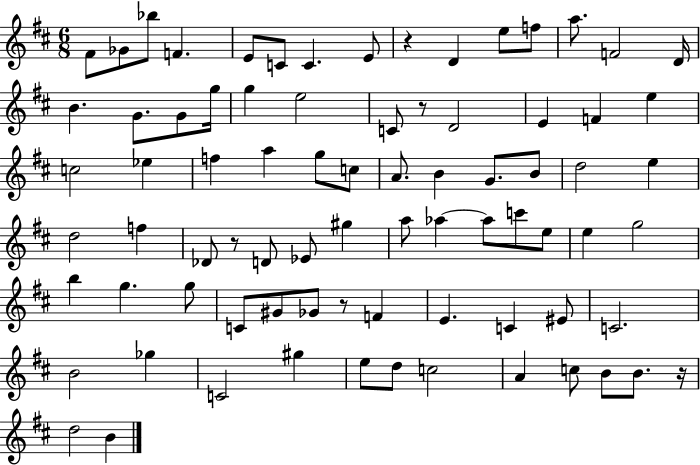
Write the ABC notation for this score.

X:1
T:
M:6/8
L:1/8
K:D
F _G _b =F3 | E =C =C3 E | z2 D2 e =f | a3/2 =F4 D/2 |
B3 G3/2 G g/2 | g2 e4 | =C z D4 | E2 =F2 e2 |
=c4 _e2 | =f2 a2 g =c | A3/2 B2 G3/2 B | d4 e2 |
d4 =f2 | _D z =D _E ^g2 | a _a2- _a =c' e | e2 g4 |
b2 g3 g | =C ^G _G z =F2 | E3 =C2 ^E | =C6 |
B4 _g2 | =C4 ^g2 | e d =c4 | A2 =c B B3/2 z/2 |
d4 B2 |]